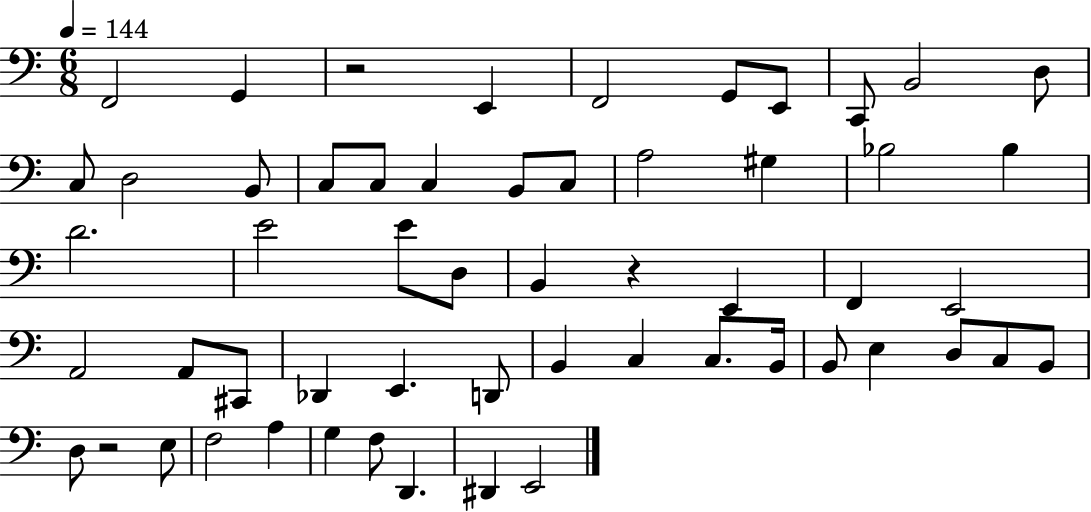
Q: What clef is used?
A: bass